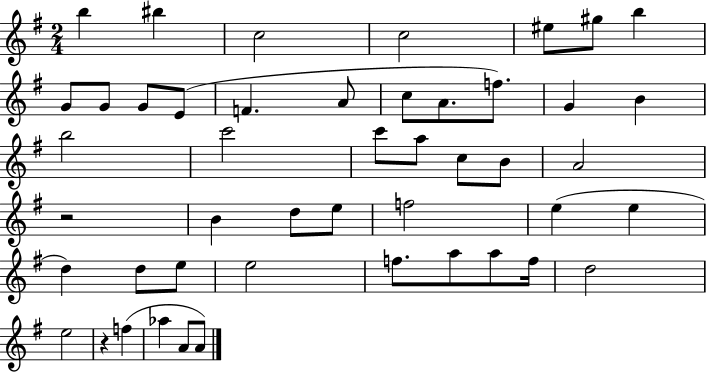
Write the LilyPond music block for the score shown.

{
  \clef treble
  \numericTimeSignature
  \time 2/4
  \key g \major
  b''4 bis''4 | c''2 | c''2 | eis''8 gis''8 b''4 | \break g'8 g'8 g'8 e'8( | f'4. a'8 | c''8 a'8. f''8.) | g'4 b'4 | \break b''2 | c'''2 | c'''8 a''8 c''8 b'8 | a'2 | \break r2 | b'4 d''8 e''8 | f''2 | e''4( e''4 | \break d''4) d''8 e''8 | e''2 | f''8. a''8 a''8 f''16 | d''2 | \break e''2 | r4 f''4( | aes''4 a'8 a'8) | \bar "|."
}